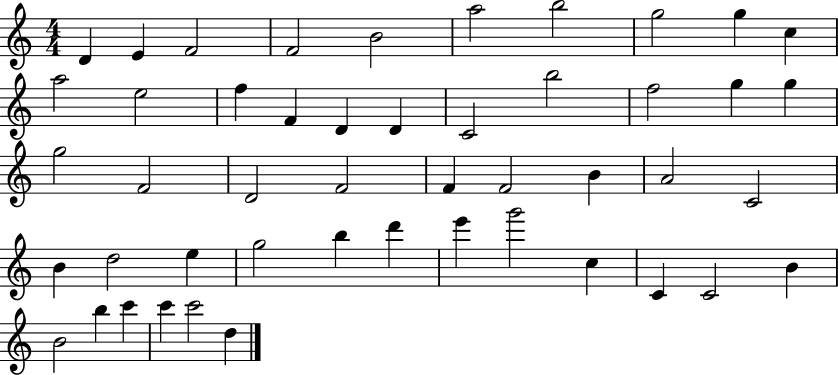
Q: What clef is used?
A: treble